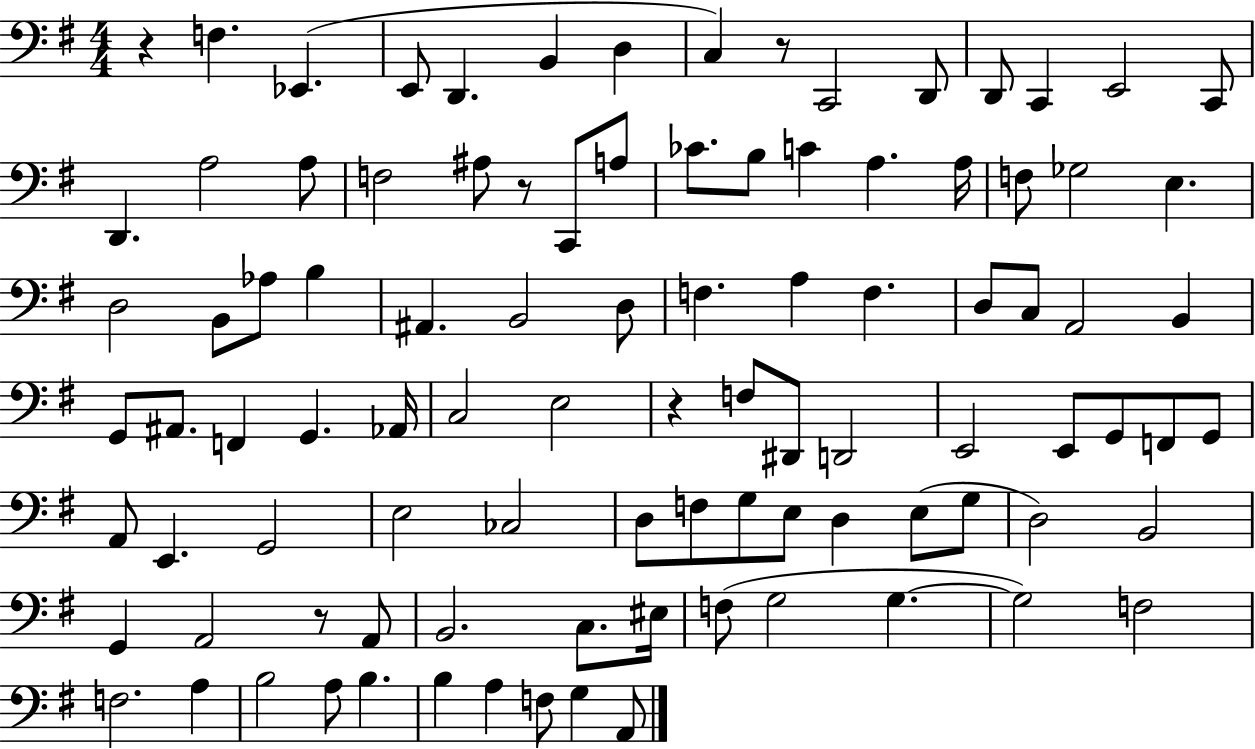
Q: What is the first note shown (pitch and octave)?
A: F3